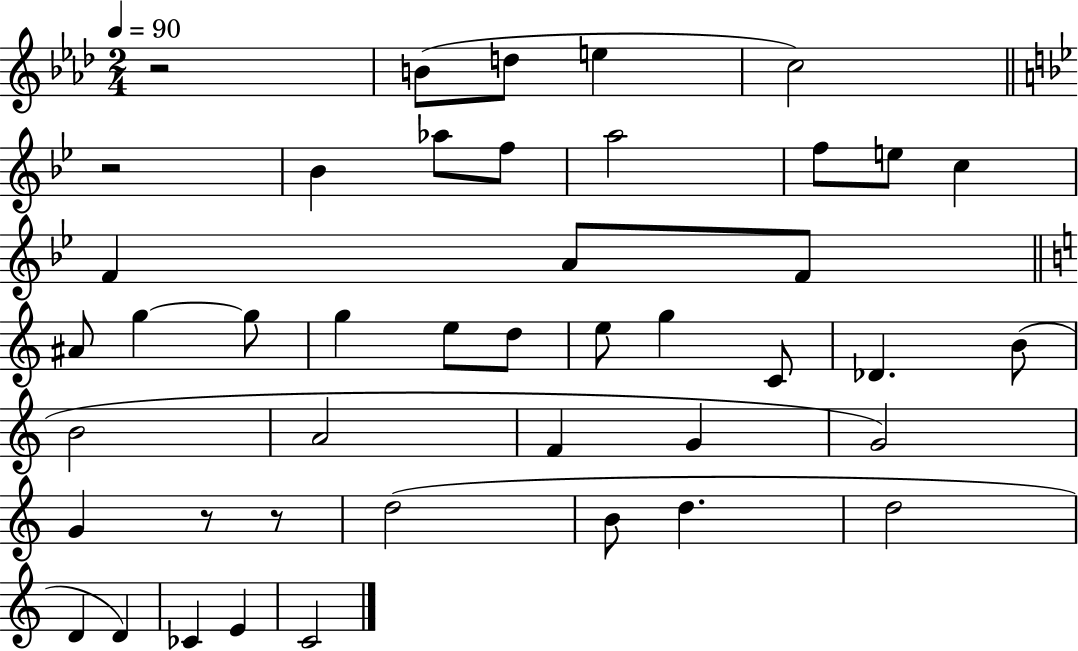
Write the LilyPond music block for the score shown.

{
  \clef treble
  \numericTimeSignature
  \time 2/4
  \key aes \major
  \tempo 4 = 90
  r2 | b'8( d''8 e''4 | c''2) | \bar "||" \break \key bes \major r2 | bes'4 aes''8 f''8 | a''2 | f''8 e''8 c''4 | \break f'4 a'8 f'8 | \bar "||" \break \key c \major ais'8 g''4~ g''8 | g''4 e''8 d''8 | e''8 g''4 c'8 | des'4. b'8( | \break b'2 | a'2 | f'4 g'4 | g'2) | \break g'4 r8 r8 | d''2( | b'8 d''4. | d''2 | \break d'4 d'4) | ces'4 e'4 | c'2 | \bar "|."
}